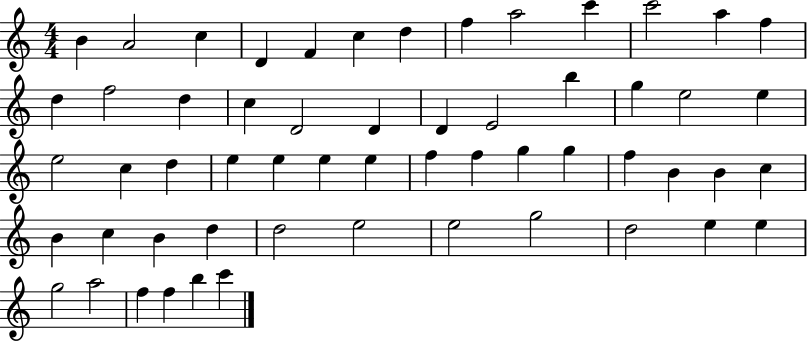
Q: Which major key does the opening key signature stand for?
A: C major